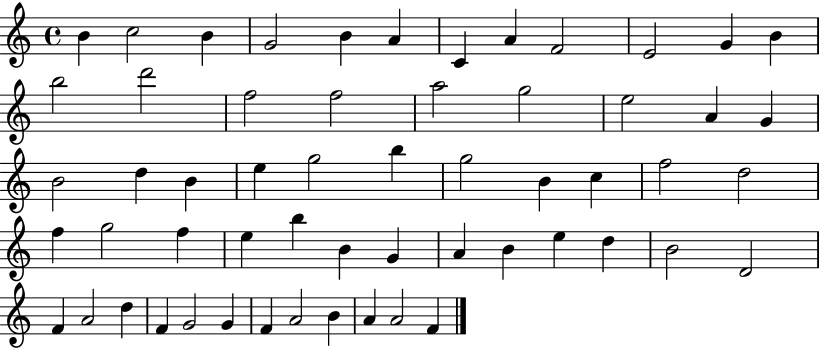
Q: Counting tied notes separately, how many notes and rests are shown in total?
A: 57